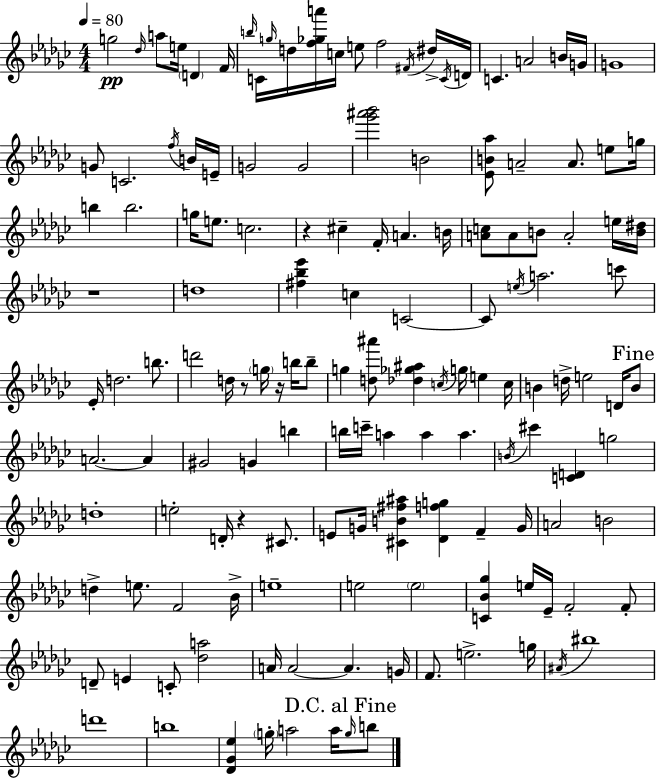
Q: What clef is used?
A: treble